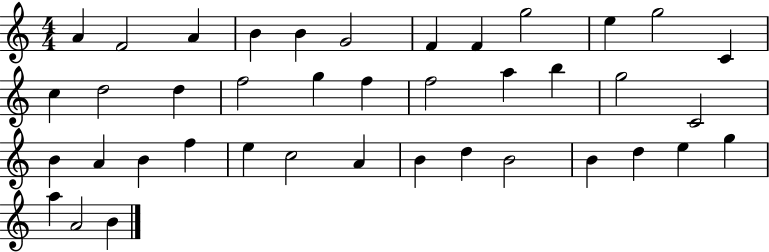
A4/q F4/h A4/q B4/q B4/q G4/h F4/q F4/q G5/h E5/q G5/h C4/q C5/q D5/h D5/q F5/h G5/q F5/q F5/h A5/q B5/q G5/h C4/h B4/q A4/q B4/q F5/q E5/q C5/h A4/q B4/q D5/q B4/h B4/q D5/q E5/q G5/q A5/q A4/h B4/q